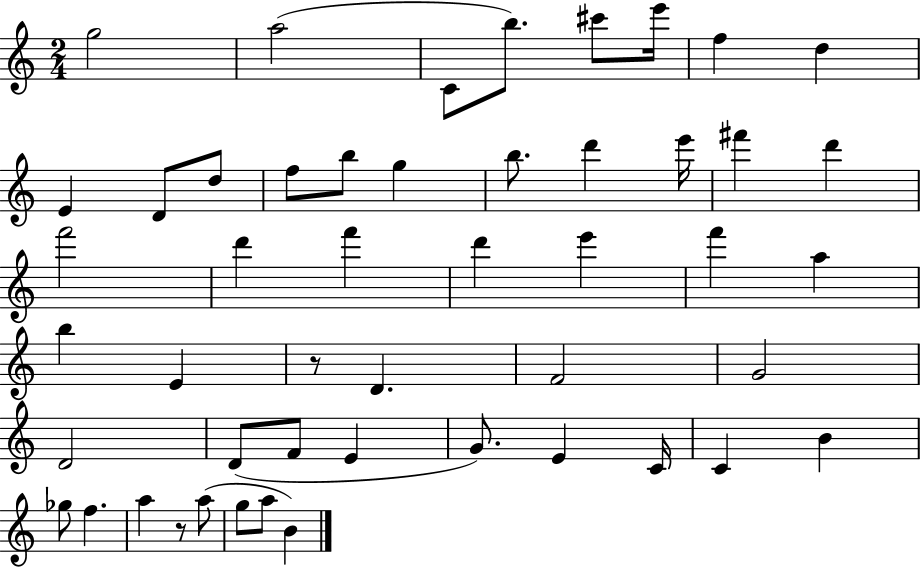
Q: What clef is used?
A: treble